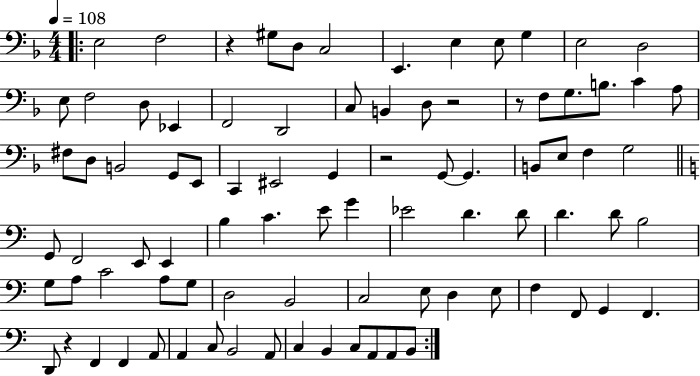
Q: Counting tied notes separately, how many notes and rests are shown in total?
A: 87